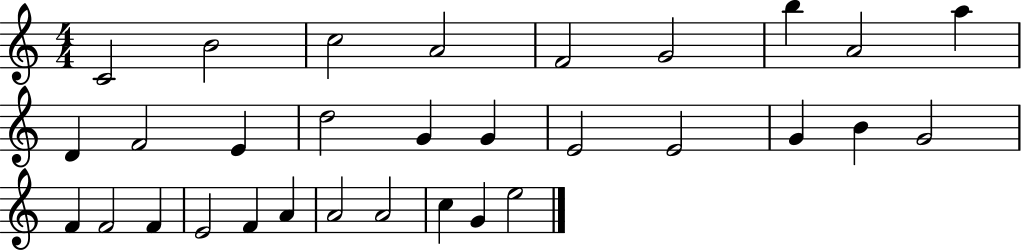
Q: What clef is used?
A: treble